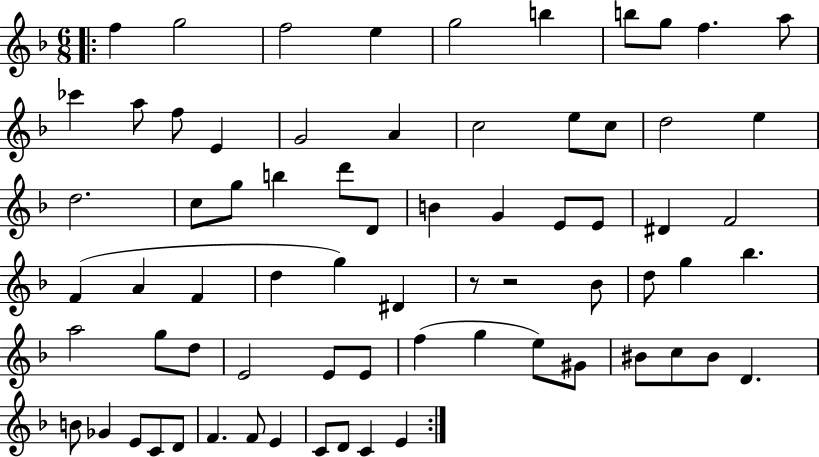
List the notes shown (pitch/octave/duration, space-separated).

F5/q G5/h F5/h E5/q G5/h B5/q B5/e G5/e F5/q. A5/e Cb6/q A5/e F5/e E4/q G4/h A4/q C5/h E5/e C5/e D5/h E5/q D5/h. C5/e G5/e B5/q D6/e D4/e B4/q G4/q E4/e E4/e D#4/q F4/h F4/q A4/q F4/q D5/q G5/q D#4/q R/e R/h Bb4/e D5/e G5/q Bb5/q. A5/h G5/e D5/e E4/h E4/e E4/e F5/q G5/q E5/e G#4/e B#4/e C5/e B#4/e D4/q. B4/e Gb4/q E4/e C4/e D4/e F4/q. F4/e E4/q C4/e D4/e C4/q E4/q